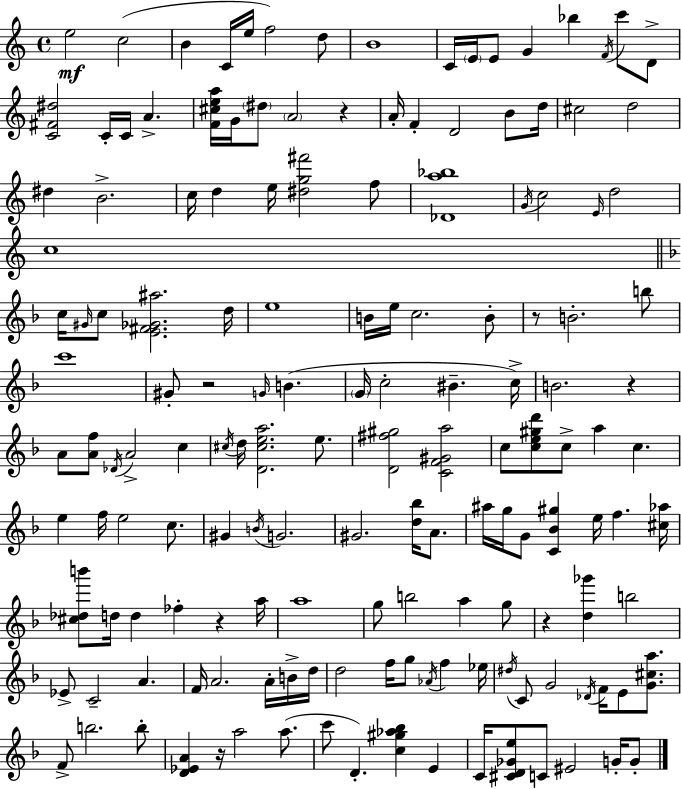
{
  \clef treble
  \time 4/4
  \defaultTimeSignature
  \key a \minor
  e''2\mf c''2( | b'4 c'16 e''16 f''2) d''8 | b'1 | c'16 \parenthesize e'16 e'8 g'4 bes''4 \acciaccatura { f'16 } c'''8 d'8-> | \break <c' fis' dis''>2 c'16-. c'16 a'4.-> | <f' cis'' e'' a''>16 g'16 \parenthesize dis''8 \parenthesize a'2 r4 | a'16-. f'4-. d'2 b'8 d''16 | cis''2 d''2 | \break dis''4 b'2.-> | c''16 d''4 e''16 <dis'' g'' fis'''>2 f''8 | <des' a'' bes''>1 | \acciaccatura { g'16 } c''2 \grace { e'16 } d''2 | \break c''1 | \bar "||" \break \key d \minor c''16 \grace { gis'16 } c''8 <e' fis' ges' ais''>2. d''16 | e''1 | b'16 e''16 c''2. b'8-. | r8 b'2.-. b''8 | \break c'''1 | gis'8-. r2 \grace { g'16 } b'4.( | \parenthesize g'16 c''2-. bis'4.-- c''16->) | b'2. r4 | \break a'8 <a' f''>8 \acciaccatura { des'16 } a'2-> c''4 | \acciaccatura { cis''16 } d''16 <d' cis'' e'' a''>2. e''8. | <d' fis'' gis''>2 <c' f' gis' a''>2 | c''8 <c'' e'' gis'' d'''>8 c''8-> a''4 c''4. | \break e''4 f''16 e''2 c''8. | gis'4 \acciaccatura { b'16 } g'2. | gis'2. <d'' bes''>16 a'8. | ais''16 g''16 g'8 <c' bes' gis''>4 e''16 f''4. <cis'' aes''>16 | \break <cis'' des'' b'''>8 d''16 d''4 fes''4-. r4 a''16 | a''1 | g''8 b''2 a''4 g''8 | r4 <d'' ges'''>4 b''2 | \break ees'8-> c'2-- a'4. | f'16 a'2. a'16-. b'16-> d''16 | d''2 f''16 g''8 \acciaccatura { aes'16 } f''4 ees''16 | \acciaccatura { dis''16 } c'8 g'2 \acciaccatura { des'16 } f'16 e'8 <g' cis'' a''>8. | \break f'8-> b''2. b''8-. | <d' ees' a'>4 r16 a''2 a''8.( | c'''8 d'4.-.) <c'' gis'' aes'' bes''>4 e'4 | c'16 <cis' d' ges' e''>8 c'8 eis'2 g'16-. g'8-. | \break \bar "|."
}